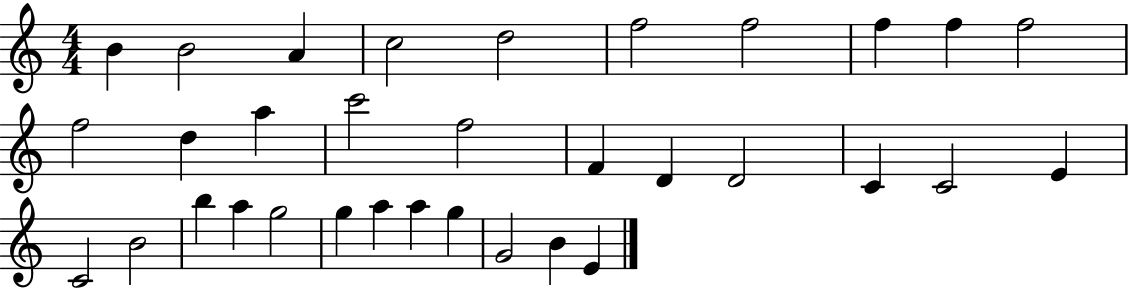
B4/q B4/h A4/q C5/h D5/h F5/h F5/h F5/q F5/q F5/h F5/h D5/q A5/q C6/h F5/h F4/q D4/q D4/h C4/q C4/h E4/q C4/h B4/h B5/q A5/q G5/h G5/q A5/q A5/q G5/q G4/h B4/q E4/q